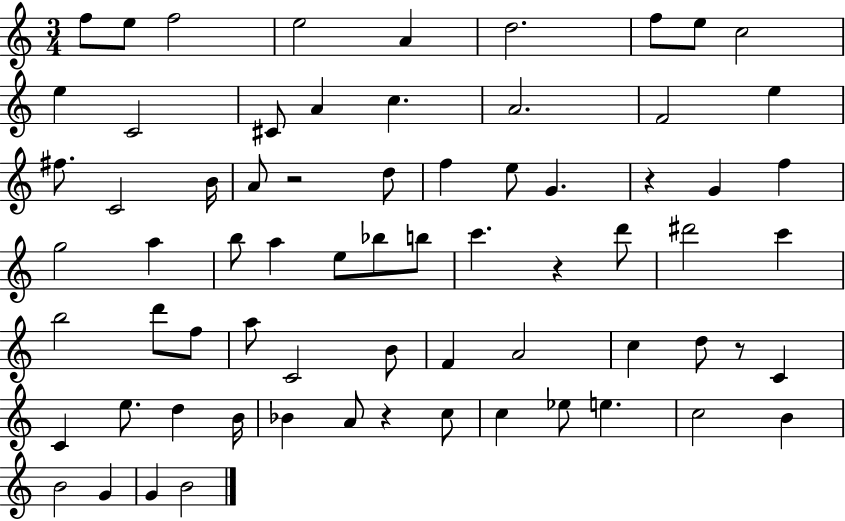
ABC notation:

X:1
T:
M:3/4
L:1/8
K:C
f e f4 | e4 A2 | d6 | f e c4 |
e2 C4 | ^C A2 =c3 | A6 | F4 e2 |
^f3/2 C4 B/2 | A z4 d | f2 e G3 | z2 G2 f2 |
g4 a2 | b a2 e _b =b | c'3 z2 d' | ^d'4 c'2 |
b4 d' f | a C4 B | F2 A4 | c2 d z C2 |
C2 e3/2 d2 B/2 | _B2 A z2 c | c2 _e =e3 | c4 B2 |
B4 G2 | G2 B4 |]